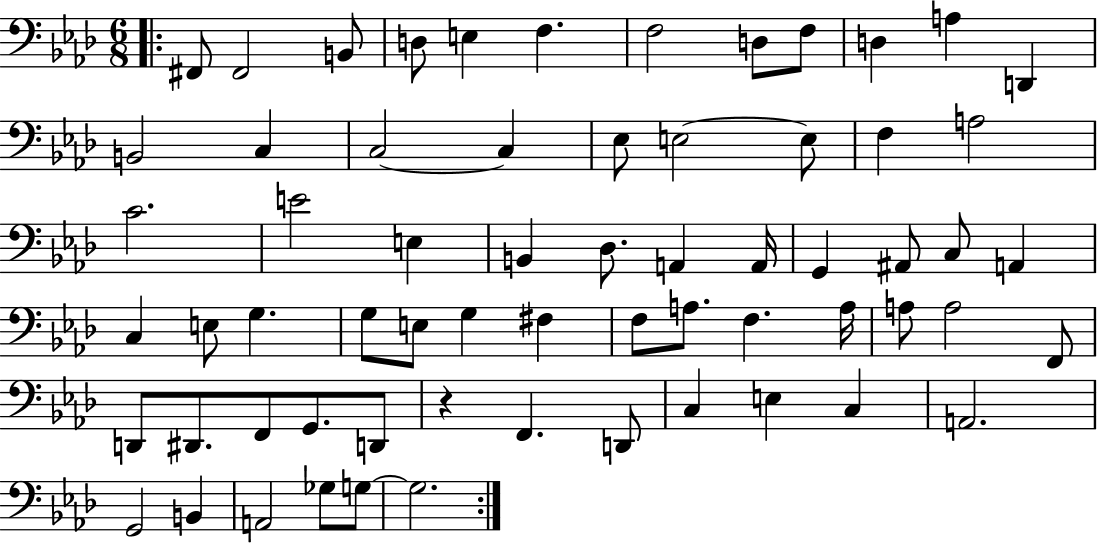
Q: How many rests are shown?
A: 1